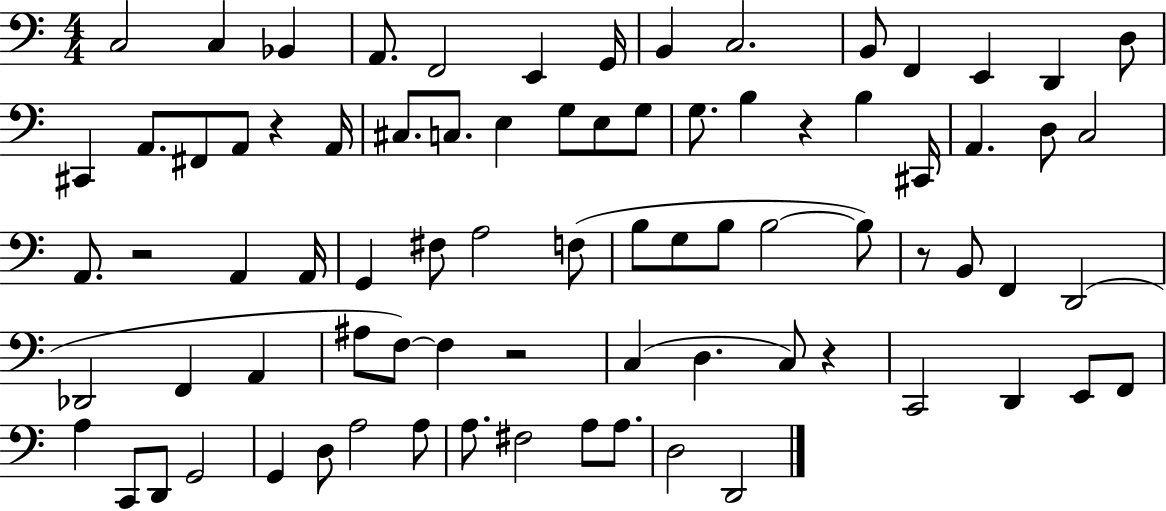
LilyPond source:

{
  \clef bass
  \numericTimeSignature
  \time 4/4
  \key c \major
  c2 c4 bes,4 | a,8. f,2 e,4 g,16 | b,4 c2. | b,8 f,4 e,4 d,4 d8 | \break cis,4 a,8. fis,8 a,8 r4 a,16 | cis8. c8. e4 g8 e8 g8 | g8. b4 r4 b4 cis,16 | a,4. d8 c2 | \break a,8. r2 a,4 a,16 | g,4 fis8 a2 f8( | b8 g8 b8 b2~ b8) | r8 b,8 f,4 d,2( | \break des,2 f,4 a,4 | ais8 f8~) f4 r2 | c4( d4. c8) r4 | c,2 d,4 e,8 f,8 | \break a4 c,8 d,8 g,2 | g,4 d8 a2 a8 | a8. fis2 a8 a8. | d2 d,2 | \break \bar "|."
}